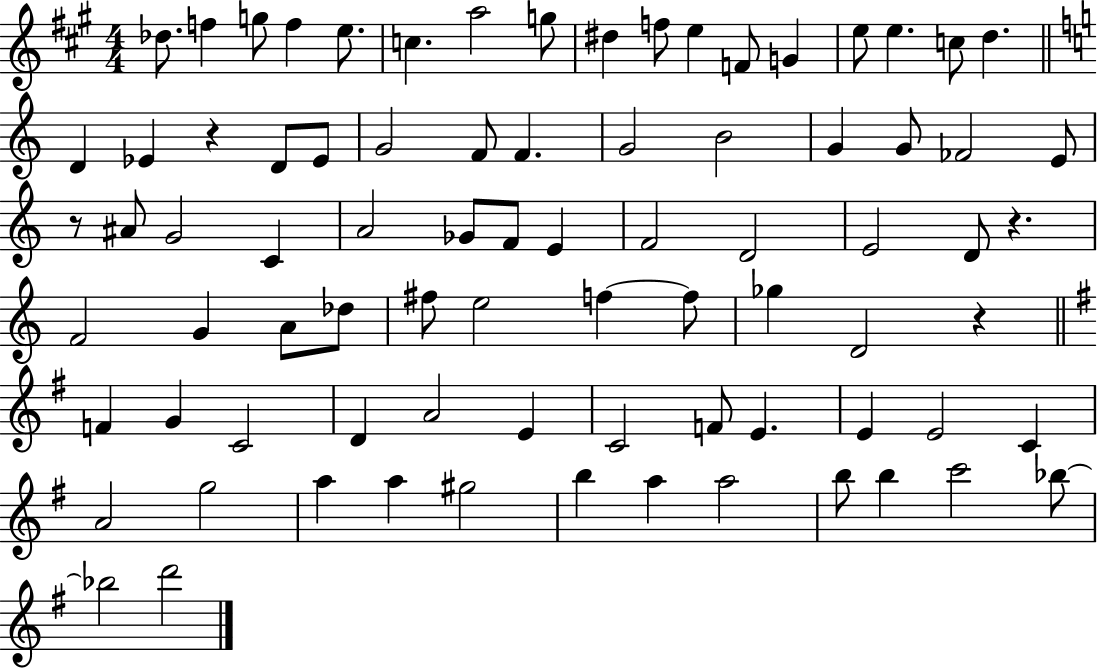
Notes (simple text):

Db5/e. F5/q G5/e F5/q E5/e. C5/q. A5/h G5/e D#5/q F5/e E5/q F4/e G4/q E5/e E5/q. C5/e D5/q. D4/q Eb4/q R/q D4/e Eb4/e G4/h F4/e F4/q. G4/h B4/h G4/q G4/e Fb4/h E4/e R/e A#4/e G4/h C4/q A4/h Gb4/e F4/e E4/q F4/h D4/h E4/h D4/e R/q. F4/h G4/q A4/e Db5/e F#5/e E5/h F5/q F5/e Gb5/q D4/h R/q F4/q G4/q C4/h D4/q A4/h E4/q C4/h F4/e E4/q. E4/q E4/h C4/q A4/h G5/h A5/q A5/q G#5/h B5/q A5/q A5/h B5/e B5/q C6/h Bb5/e Bb5/h D6/h